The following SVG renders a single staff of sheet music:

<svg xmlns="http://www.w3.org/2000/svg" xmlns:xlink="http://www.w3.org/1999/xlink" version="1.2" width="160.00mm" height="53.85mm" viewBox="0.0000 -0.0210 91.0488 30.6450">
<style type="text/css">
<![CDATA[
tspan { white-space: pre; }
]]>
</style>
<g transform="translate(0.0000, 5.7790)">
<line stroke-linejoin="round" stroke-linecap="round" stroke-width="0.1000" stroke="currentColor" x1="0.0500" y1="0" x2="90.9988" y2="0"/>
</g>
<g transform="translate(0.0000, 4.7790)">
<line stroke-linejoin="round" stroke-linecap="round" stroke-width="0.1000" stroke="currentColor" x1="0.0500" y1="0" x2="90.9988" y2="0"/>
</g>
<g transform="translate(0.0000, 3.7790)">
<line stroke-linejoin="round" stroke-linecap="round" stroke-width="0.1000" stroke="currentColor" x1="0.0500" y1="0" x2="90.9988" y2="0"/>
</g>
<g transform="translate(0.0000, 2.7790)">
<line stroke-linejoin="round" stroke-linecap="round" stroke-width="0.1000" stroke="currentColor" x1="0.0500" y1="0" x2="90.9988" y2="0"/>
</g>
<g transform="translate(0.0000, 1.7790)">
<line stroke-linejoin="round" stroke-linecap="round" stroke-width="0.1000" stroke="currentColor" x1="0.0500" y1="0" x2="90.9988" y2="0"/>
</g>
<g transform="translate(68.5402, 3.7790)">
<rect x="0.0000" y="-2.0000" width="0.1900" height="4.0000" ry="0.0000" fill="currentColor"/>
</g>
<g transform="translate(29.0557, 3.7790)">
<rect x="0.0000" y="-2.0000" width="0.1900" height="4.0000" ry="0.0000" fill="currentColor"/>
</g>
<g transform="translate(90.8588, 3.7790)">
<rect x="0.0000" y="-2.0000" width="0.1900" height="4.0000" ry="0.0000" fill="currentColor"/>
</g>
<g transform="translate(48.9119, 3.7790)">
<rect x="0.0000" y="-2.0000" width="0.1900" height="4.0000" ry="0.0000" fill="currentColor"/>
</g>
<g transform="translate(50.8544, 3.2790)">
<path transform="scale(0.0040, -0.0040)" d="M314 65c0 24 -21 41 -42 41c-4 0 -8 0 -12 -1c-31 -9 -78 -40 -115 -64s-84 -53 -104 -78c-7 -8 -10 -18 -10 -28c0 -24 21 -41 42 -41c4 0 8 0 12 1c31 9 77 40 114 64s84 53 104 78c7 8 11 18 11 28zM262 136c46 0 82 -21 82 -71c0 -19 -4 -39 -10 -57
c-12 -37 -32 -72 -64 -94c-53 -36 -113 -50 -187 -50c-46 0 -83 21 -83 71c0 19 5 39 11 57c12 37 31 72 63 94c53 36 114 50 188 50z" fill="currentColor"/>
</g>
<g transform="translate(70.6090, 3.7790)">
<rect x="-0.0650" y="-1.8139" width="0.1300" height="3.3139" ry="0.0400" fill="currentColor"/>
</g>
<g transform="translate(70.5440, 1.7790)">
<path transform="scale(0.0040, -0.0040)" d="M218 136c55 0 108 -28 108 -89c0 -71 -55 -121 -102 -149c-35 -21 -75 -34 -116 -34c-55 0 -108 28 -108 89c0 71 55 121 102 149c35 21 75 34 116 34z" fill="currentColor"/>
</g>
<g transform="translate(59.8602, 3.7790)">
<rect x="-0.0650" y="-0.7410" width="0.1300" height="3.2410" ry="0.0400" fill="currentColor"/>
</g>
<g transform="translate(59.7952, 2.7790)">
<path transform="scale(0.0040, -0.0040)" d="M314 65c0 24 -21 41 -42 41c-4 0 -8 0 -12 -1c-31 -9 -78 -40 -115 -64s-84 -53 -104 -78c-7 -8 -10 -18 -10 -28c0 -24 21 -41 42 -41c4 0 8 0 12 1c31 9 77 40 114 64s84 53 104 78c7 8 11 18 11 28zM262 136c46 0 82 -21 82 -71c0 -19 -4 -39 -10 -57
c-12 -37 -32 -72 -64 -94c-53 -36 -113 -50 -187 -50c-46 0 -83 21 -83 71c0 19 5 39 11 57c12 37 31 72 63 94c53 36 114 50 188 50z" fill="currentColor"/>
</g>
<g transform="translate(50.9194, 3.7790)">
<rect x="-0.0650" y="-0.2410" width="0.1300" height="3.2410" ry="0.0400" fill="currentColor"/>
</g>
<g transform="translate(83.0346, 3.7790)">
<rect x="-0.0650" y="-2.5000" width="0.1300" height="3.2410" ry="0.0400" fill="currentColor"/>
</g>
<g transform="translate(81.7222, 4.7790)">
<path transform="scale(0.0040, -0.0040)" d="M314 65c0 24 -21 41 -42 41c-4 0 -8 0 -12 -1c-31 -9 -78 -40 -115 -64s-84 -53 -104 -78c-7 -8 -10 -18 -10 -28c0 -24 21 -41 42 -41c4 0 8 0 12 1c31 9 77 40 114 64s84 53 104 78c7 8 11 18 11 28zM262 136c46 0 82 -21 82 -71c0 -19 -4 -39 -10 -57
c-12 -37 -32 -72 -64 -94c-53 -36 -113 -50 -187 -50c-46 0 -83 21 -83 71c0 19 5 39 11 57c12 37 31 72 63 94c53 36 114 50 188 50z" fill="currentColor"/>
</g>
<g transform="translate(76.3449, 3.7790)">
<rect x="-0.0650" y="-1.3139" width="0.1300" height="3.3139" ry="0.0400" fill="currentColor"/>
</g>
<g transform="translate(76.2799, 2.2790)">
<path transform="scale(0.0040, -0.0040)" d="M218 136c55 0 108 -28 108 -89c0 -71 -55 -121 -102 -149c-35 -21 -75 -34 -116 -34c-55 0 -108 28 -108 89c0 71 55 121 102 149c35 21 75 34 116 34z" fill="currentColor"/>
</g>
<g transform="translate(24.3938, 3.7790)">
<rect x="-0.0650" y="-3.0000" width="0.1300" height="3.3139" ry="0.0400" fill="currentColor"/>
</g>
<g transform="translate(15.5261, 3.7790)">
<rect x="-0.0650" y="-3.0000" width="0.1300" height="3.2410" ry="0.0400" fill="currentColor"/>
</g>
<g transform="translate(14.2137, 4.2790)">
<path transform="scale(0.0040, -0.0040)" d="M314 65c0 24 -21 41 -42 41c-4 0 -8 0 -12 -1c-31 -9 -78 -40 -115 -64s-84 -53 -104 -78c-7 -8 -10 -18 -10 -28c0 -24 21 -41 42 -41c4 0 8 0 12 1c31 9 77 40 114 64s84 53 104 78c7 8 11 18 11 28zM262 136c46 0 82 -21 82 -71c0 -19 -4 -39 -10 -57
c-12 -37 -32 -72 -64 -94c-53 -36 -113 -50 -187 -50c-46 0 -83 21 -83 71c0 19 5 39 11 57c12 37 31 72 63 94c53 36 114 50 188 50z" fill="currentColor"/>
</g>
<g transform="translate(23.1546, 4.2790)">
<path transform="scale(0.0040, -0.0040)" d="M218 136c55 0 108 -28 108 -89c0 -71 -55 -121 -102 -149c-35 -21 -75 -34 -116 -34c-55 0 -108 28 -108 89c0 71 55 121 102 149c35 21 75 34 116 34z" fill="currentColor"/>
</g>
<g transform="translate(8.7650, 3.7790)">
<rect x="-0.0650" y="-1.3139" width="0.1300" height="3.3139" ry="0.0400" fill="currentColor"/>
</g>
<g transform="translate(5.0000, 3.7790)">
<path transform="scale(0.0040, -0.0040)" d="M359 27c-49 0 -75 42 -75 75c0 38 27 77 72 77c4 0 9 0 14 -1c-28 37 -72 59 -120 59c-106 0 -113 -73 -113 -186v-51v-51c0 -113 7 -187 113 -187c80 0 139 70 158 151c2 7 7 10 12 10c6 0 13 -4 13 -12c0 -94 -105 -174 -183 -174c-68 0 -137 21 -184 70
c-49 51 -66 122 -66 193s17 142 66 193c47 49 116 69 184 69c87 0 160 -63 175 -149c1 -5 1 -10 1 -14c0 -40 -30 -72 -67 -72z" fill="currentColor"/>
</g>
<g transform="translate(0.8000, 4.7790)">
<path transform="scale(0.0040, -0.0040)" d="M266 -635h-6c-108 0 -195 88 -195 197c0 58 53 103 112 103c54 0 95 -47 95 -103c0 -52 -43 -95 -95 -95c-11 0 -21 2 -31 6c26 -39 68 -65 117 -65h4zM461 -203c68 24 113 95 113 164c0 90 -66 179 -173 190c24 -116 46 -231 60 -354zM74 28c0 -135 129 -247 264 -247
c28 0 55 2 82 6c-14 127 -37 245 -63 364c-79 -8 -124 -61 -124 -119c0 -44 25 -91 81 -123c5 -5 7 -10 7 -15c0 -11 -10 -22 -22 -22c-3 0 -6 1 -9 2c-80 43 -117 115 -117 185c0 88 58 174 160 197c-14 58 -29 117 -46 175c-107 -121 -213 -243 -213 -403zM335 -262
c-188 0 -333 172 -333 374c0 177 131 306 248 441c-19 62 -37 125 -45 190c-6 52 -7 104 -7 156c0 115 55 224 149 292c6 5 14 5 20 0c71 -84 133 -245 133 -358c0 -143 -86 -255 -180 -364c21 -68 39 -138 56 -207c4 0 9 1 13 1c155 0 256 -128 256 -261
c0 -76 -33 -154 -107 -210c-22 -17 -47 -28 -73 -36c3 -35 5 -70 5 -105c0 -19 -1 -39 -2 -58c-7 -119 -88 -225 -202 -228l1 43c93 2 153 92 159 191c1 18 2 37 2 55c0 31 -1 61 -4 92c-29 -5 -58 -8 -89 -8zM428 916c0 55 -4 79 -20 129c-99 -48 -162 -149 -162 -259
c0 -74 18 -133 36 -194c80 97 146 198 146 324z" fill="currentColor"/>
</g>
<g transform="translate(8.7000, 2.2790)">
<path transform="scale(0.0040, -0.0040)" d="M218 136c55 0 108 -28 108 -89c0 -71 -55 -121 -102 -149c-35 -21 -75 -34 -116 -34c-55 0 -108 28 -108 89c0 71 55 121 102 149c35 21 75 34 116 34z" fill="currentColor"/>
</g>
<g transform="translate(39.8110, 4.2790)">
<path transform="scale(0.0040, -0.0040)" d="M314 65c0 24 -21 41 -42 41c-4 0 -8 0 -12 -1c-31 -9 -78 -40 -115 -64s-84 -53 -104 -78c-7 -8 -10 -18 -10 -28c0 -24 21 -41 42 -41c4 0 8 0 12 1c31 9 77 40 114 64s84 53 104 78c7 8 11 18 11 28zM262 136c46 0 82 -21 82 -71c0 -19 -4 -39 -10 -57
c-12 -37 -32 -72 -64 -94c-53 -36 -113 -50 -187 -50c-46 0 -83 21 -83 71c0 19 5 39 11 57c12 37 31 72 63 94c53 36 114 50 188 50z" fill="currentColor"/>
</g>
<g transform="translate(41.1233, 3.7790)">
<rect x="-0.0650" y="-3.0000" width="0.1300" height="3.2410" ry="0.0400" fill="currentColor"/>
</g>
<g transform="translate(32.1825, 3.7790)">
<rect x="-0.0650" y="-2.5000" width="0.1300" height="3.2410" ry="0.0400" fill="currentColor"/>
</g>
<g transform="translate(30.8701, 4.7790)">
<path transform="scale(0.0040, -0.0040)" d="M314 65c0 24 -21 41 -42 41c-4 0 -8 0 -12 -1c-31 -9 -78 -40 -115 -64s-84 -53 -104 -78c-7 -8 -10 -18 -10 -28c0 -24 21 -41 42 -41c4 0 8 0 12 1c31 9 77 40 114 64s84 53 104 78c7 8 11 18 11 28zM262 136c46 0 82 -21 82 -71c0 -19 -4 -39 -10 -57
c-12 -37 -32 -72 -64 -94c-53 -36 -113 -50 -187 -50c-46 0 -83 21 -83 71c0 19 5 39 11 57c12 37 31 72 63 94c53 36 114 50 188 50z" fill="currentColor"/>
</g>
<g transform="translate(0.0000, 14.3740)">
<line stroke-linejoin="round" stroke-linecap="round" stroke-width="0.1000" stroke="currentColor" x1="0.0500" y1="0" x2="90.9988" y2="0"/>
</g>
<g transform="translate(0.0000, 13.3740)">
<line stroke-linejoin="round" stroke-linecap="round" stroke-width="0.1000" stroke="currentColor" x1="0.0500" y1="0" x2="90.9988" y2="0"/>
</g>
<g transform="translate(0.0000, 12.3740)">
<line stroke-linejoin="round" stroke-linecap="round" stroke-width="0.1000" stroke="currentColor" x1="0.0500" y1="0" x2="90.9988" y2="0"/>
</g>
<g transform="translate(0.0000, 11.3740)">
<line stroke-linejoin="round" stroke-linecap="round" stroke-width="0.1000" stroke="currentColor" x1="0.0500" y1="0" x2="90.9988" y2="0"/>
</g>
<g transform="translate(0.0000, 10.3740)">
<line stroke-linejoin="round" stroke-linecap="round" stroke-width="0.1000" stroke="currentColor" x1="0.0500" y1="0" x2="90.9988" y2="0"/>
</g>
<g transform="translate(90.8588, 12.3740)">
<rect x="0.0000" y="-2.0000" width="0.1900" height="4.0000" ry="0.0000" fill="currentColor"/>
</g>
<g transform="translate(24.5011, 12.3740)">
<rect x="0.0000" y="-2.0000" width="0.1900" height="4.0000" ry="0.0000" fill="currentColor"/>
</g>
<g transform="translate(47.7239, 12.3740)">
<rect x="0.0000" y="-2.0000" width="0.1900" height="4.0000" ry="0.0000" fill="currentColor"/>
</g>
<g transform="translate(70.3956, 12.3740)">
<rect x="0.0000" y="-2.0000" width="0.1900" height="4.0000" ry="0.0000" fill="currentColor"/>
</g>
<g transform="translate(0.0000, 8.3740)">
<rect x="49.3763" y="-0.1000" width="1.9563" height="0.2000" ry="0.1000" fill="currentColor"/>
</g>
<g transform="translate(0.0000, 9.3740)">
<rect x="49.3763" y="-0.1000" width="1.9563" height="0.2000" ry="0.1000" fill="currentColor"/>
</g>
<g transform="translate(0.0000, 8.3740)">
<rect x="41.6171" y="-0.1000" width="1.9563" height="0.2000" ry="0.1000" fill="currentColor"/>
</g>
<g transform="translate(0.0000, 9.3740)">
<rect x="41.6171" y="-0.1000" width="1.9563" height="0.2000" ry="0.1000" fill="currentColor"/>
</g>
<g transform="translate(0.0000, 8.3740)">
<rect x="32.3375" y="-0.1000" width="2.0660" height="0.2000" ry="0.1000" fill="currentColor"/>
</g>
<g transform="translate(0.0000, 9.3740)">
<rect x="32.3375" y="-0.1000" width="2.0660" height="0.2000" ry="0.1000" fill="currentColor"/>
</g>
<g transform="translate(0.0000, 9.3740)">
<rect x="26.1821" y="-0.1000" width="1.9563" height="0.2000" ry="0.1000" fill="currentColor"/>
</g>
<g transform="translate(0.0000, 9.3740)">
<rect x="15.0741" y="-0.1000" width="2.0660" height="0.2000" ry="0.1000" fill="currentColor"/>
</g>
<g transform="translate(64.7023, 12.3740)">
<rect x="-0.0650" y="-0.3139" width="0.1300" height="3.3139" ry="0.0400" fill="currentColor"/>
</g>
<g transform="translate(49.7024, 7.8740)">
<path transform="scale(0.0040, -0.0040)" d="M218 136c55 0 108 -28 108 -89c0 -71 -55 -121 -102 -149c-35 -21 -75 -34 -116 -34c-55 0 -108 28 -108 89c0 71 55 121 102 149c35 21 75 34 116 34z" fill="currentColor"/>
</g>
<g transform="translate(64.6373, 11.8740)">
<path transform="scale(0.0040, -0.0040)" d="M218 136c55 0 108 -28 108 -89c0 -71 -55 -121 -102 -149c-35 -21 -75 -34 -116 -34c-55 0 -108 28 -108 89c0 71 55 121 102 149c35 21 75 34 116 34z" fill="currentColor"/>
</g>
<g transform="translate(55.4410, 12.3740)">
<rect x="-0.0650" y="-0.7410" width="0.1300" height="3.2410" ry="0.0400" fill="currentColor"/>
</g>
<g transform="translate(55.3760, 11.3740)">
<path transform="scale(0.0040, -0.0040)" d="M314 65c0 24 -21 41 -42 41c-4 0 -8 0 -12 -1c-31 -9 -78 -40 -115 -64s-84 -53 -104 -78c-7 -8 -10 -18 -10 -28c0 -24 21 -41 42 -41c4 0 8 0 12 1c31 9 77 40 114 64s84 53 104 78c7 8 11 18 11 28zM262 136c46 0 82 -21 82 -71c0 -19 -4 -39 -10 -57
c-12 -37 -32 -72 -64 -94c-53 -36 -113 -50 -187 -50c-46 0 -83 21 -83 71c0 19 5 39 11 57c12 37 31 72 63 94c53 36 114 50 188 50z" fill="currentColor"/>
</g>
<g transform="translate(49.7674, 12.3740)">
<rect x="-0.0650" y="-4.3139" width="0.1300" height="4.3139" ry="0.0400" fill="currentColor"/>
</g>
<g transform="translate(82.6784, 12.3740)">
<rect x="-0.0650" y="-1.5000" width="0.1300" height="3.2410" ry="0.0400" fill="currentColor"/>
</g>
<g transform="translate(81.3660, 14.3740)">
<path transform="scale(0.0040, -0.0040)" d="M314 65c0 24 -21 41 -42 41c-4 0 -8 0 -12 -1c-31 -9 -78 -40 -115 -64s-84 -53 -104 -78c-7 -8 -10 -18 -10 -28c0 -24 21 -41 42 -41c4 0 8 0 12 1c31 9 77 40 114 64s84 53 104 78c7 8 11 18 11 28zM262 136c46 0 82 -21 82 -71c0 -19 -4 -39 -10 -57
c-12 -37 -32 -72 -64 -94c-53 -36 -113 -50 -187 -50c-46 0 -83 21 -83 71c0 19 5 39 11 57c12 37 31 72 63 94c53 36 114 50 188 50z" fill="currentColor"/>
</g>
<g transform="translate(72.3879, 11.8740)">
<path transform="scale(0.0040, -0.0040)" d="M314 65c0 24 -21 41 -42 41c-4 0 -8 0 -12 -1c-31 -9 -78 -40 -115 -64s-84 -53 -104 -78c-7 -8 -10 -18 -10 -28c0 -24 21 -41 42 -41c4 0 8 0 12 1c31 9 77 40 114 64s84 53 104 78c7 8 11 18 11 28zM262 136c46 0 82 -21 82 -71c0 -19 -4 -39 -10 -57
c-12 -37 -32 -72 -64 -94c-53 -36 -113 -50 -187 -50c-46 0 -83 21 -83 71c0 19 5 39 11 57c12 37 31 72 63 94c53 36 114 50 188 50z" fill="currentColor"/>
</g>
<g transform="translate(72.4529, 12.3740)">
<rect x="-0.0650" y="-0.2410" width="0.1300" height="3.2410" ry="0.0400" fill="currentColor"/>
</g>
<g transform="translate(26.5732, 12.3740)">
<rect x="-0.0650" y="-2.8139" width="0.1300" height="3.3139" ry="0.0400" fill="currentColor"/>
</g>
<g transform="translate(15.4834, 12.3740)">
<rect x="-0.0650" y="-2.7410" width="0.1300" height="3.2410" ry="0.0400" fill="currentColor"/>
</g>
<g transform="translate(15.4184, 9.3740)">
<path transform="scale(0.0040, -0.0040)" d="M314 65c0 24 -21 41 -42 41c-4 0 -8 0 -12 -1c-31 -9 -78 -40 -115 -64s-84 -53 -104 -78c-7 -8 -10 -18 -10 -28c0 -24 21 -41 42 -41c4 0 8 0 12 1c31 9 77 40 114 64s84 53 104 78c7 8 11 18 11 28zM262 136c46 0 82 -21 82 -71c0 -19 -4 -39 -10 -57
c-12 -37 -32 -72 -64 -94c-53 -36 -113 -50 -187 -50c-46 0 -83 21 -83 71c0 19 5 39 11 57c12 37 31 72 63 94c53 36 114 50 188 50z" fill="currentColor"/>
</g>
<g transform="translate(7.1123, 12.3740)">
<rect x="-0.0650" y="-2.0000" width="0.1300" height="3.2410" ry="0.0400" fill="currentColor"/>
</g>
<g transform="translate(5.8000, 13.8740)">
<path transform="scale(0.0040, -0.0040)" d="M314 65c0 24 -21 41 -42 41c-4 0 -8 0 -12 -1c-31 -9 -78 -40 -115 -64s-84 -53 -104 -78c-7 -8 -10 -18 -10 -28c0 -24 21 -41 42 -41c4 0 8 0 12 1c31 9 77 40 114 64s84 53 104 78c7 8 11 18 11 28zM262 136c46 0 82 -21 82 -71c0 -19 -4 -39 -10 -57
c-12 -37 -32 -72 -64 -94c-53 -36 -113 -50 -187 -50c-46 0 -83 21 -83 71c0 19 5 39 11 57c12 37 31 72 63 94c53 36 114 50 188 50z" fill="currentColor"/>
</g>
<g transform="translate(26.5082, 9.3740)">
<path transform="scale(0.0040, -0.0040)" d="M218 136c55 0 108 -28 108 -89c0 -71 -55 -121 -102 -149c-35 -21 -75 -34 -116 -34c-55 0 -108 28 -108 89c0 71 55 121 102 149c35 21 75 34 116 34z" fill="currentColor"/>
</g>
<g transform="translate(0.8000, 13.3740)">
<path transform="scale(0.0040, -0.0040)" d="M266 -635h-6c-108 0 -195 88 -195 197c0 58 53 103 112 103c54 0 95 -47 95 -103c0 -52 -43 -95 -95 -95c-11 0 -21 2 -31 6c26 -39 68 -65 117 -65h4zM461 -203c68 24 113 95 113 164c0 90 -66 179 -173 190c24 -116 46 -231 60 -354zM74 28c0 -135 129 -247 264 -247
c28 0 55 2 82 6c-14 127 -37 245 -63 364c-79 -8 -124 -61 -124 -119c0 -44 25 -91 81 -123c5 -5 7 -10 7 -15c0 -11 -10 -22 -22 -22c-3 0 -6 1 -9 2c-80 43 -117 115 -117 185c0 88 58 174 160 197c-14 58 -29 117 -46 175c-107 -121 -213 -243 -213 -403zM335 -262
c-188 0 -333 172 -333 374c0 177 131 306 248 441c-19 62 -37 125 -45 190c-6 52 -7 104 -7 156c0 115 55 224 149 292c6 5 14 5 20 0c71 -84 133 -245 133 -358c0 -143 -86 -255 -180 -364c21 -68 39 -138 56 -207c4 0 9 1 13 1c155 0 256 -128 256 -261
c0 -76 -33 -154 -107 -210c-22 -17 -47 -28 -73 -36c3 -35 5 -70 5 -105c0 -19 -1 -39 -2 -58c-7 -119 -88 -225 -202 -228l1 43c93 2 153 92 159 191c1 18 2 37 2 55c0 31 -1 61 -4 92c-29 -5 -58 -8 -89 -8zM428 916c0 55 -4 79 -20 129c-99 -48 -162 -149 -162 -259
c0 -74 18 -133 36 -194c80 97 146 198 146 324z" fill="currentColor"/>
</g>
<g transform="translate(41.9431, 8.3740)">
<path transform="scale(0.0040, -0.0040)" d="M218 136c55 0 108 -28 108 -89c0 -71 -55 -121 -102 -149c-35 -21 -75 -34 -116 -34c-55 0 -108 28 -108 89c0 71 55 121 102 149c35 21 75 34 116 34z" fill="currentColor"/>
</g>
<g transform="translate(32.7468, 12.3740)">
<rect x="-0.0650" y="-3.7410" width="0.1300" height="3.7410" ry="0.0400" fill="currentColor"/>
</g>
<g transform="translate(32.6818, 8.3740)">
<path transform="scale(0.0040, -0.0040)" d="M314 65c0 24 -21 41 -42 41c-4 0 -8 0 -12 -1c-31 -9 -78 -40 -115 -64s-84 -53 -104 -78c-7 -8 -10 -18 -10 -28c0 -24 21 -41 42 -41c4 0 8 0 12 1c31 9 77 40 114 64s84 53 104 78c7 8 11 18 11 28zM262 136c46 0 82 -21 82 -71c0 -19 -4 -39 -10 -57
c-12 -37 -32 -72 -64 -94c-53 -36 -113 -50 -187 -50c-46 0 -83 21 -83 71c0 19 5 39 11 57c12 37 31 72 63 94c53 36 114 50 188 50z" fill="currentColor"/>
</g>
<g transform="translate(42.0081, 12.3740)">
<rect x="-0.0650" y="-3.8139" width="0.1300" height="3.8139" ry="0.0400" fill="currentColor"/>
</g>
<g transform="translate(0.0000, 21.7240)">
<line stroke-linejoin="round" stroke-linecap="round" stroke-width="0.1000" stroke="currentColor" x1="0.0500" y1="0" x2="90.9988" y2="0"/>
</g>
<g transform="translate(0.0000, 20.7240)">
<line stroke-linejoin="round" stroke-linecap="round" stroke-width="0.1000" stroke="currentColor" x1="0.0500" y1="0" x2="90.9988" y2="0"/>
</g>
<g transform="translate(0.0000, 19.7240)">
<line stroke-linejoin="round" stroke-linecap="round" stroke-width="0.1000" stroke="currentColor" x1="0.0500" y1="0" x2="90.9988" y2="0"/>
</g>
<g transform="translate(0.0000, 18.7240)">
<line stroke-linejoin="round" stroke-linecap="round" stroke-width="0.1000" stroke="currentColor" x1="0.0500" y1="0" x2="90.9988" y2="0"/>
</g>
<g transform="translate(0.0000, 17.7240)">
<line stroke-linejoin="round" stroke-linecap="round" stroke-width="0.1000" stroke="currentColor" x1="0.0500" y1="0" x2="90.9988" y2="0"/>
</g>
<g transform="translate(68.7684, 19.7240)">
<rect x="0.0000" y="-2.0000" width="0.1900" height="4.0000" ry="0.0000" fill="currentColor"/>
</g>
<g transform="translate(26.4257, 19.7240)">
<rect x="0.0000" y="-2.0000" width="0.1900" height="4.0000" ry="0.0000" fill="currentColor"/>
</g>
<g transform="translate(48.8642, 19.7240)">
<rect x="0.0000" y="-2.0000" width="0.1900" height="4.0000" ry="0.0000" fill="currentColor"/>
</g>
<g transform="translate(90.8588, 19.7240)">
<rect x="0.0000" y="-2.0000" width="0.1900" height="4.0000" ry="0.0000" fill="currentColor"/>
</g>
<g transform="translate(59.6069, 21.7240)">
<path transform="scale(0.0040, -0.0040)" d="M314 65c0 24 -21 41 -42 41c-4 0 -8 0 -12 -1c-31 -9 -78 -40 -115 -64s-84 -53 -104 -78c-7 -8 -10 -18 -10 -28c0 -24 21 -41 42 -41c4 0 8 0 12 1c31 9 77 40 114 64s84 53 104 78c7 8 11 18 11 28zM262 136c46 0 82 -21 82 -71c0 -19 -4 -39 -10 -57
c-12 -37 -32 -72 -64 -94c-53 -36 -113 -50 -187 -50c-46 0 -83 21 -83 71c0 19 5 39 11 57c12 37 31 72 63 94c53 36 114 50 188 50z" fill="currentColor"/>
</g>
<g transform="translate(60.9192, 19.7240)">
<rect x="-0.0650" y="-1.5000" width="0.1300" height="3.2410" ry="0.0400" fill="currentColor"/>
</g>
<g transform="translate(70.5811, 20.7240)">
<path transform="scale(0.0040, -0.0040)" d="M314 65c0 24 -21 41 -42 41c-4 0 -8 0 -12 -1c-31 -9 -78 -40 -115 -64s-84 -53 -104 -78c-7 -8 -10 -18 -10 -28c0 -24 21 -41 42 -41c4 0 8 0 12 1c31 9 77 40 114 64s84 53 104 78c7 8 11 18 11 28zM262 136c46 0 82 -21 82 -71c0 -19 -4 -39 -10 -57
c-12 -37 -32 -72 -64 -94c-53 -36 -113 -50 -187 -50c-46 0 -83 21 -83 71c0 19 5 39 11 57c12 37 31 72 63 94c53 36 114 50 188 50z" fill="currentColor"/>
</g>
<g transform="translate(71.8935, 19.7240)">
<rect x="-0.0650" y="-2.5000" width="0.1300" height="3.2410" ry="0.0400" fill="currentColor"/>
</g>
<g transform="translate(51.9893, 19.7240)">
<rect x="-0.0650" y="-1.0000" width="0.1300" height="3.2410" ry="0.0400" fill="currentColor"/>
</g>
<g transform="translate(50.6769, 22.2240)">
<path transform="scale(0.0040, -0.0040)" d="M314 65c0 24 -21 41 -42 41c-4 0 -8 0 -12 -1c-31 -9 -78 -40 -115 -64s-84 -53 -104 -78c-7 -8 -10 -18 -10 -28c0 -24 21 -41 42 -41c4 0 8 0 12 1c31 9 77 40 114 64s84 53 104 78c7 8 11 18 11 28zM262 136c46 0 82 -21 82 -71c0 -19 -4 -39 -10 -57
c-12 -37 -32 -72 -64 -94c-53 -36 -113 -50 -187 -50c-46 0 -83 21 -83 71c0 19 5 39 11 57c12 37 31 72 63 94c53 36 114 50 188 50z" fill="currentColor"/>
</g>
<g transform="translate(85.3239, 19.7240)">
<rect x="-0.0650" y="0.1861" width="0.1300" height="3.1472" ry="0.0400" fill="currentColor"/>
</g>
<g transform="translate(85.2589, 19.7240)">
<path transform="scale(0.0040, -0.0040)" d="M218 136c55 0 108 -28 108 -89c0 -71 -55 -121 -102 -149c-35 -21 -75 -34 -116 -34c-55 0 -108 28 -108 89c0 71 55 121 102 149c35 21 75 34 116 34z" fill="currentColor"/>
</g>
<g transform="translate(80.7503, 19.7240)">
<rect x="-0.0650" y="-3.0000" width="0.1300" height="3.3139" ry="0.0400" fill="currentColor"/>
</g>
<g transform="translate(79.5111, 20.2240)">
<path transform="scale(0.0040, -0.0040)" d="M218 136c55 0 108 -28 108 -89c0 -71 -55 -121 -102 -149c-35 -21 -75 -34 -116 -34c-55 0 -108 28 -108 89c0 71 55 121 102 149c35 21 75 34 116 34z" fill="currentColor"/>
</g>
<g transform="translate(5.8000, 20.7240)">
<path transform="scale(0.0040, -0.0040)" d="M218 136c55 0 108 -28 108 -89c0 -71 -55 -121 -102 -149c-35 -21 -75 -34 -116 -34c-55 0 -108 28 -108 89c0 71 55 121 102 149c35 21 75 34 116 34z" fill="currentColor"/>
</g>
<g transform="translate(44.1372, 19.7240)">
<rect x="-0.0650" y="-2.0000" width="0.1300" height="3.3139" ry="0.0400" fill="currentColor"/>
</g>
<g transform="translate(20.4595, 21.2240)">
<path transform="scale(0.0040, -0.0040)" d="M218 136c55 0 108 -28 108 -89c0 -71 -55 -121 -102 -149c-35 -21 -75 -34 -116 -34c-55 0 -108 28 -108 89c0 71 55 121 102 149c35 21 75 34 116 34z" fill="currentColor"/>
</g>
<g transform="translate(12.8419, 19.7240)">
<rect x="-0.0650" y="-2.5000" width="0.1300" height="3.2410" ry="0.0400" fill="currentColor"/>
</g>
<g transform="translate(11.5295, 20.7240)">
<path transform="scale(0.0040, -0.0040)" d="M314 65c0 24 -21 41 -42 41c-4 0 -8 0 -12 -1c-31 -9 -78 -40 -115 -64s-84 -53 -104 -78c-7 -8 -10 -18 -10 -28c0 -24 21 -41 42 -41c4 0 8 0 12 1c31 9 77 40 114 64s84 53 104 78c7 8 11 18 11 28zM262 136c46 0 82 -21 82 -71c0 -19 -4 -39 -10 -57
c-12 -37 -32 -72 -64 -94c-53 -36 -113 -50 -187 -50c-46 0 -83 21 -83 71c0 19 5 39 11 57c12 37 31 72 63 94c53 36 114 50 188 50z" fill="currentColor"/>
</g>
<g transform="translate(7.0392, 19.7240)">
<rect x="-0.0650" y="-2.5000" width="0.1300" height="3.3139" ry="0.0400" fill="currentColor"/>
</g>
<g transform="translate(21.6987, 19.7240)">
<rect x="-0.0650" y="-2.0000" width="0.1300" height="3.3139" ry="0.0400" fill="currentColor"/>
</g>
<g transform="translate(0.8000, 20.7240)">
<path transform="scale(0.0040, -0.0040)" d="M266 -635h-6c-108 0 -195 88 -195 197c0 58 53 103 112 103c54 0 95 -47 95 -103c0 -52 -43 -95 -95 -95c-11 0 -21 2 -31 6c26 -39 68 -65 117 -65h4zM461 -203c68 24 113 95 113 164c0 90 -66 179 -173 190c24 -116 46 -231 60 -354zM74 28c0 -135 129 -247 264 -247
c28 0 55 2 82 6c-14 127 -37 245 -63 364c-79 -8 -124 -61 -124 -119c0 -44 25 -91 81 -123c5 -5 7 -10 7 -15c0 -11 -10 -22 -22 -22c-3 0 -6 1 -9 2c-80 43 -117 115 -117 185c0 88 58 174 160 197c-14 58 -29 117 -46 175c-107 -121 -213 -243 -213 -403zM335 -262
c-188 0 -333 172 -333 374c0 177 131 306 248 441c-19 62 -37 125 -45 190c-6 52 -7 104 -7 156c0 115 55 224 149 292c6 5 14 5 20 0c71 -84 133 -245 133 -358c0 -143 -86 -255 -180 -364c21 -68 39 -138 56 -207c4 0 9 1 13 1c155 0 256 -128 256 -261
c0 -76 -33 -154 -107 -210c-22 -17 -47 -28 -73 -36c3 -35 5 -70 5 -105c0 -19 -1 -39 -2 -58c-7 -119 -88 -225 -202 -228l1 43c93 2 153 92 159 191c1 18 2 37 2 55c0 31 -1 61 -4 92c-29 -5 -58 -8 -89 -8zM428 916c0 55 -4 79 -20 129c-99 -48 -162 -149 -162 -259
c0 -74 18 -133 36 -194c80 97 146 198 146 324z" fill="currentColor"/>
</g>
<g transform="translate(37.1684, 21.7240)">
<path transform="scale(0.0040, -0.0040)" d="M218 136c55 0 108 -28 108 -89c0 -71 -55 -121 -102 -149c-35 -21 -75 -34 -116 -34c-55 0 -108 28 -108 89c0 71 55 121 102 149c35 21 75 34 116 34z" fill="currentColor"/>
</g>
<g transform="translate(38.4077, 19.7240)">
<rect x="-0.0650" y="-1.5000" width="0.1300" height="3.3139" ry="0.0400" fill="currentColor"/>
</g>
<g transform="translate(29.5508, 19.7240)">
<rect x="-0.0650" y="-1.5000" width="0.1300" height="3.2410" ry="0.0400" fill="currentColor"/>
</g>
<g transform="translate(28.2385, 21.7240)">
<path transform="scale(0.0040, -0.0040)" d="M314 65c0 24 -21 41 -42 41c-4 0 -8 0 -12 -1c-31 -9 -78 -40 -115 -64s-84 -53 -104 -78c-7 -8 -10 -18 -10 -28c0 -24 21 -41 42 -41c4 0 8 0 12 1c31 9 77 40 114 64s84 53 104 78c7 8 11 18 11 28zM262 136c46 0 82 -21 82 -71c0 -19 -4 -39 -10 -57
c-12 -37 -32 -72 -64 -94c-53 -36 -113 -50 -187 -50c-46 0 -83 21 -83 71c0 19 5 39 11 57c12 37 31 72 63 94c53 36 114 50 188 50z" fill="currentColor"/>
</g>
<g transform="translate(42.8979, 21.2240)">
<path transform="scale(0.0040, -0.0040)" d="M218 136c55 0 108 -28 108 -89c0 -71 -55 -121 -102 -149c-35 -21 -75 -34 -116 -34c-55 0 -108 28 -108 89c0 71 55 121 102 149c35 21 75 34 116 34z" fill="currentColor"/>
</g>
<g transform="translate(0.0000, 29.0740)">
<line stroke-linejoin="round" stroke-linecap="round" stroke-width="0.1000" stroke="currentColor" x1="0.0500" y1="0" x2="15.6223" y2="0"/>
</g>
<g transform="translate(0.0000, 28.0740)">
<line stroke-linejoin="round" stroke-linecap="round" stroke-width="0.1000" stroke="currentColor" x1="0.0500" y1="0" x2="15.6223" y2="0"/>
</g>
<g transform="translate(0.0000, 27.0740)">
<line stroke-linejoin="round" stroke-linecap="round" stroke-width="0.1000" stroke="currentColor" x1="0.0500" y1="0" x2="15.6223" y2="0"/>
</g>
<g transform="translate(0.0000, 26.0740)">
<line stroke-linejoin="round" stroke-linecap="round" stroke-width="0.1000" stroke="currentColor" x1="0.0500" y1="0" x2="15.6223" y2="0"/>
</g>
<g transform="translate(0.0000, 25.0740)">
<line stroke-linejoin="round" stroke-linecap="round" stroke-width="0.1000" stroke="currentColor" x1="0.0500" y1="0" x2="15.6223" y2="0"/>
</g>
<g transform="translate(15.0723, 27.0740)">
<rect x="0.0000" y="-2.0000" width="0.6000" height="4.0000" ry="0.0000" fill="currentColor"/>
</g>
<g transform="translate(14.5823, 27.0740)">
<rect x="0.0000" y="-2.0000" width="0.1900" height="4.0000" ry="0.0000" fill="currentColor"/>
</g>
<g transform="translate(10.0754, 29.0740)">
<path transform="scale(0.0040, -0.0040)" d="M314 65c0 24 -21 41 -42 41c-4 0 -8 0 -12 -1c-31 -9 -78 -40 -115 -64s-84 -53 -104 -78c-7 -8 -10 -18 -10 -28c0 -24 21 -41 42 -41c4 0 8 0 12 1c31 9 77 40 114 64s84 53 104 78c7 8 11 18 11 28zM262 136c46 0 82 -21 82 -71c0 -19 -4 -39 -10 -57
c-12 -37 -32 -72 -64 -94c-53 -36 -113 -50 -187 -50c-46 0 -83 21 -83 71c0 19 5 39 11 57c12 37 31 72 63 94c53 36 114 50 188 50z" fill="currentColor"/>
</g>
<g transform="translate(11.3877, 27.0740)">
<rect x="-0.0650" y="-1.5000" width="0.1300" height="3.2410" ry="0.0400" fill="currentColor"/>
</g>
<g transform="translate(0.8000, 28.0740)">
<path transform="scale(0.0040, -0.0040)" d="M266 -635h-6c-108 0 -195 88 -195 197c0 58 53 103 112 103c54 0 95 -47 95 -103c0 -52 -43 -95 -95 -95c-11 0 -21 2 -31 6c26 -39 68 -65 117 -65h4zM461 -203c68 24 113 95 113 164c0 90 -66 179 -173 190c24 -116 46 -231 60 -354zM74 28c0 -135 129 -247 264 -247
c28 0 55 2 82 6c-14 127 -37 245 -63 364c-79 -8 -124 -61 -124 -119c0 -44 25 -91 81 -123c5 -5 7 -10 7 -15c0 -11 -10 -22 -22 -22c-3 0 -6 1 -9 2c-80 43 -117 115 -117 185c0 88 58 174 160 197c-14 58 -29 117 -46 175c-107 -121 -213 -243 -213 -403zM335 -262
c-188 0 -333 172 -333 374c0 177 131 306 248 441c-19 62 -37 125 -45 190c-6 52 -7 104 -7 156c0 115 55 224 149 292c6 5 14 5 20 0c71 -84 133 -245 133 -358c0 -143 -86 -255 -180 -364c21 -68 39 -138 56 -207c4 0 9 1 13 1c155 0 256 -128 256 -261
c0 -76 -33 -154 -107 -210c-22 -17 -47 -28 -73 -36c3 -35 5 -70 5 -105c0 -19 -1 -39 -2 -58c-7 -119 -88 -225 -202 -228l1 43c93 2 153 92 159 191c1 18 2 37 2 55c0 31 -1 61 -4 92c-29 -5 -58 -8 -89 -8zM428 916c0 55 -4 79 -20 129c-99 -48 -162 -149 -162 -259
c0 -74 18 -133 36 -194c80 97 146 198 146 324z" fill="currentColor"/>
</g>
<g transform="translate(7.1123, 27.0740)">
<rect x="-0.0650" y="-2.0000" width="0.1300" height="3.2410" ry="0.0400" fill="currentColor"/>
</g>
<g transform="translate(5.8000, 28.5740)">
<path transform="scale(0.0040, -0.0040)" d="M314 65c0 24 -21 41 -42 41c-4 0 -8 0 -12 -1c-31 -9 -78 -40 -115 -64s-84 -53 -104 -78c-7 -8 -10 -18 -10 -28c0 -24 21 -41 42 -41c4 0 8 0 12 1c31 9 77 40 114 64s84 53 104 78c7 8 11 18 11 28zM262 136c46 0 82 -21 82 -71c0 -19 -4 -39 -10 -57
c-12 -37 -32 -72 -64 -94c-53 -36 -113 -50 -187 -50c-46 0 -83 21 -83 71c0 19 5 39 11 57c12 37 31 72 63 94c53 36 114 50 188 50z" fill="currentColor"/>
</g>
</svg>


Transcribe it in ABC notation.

X:1
T:
M:C
L:1/8
K:C
e2 A4 A2 | G4 A4 | c4 d4 | f2 e2 G4 |
F4 a4 | a2 c'4 c'2 | d'2 d4 c2 | c4 E4 |
G2 G4 F2 | E4 E2 F2 | D4 E4 | G4 A2 B2 |
F4 E4 |]